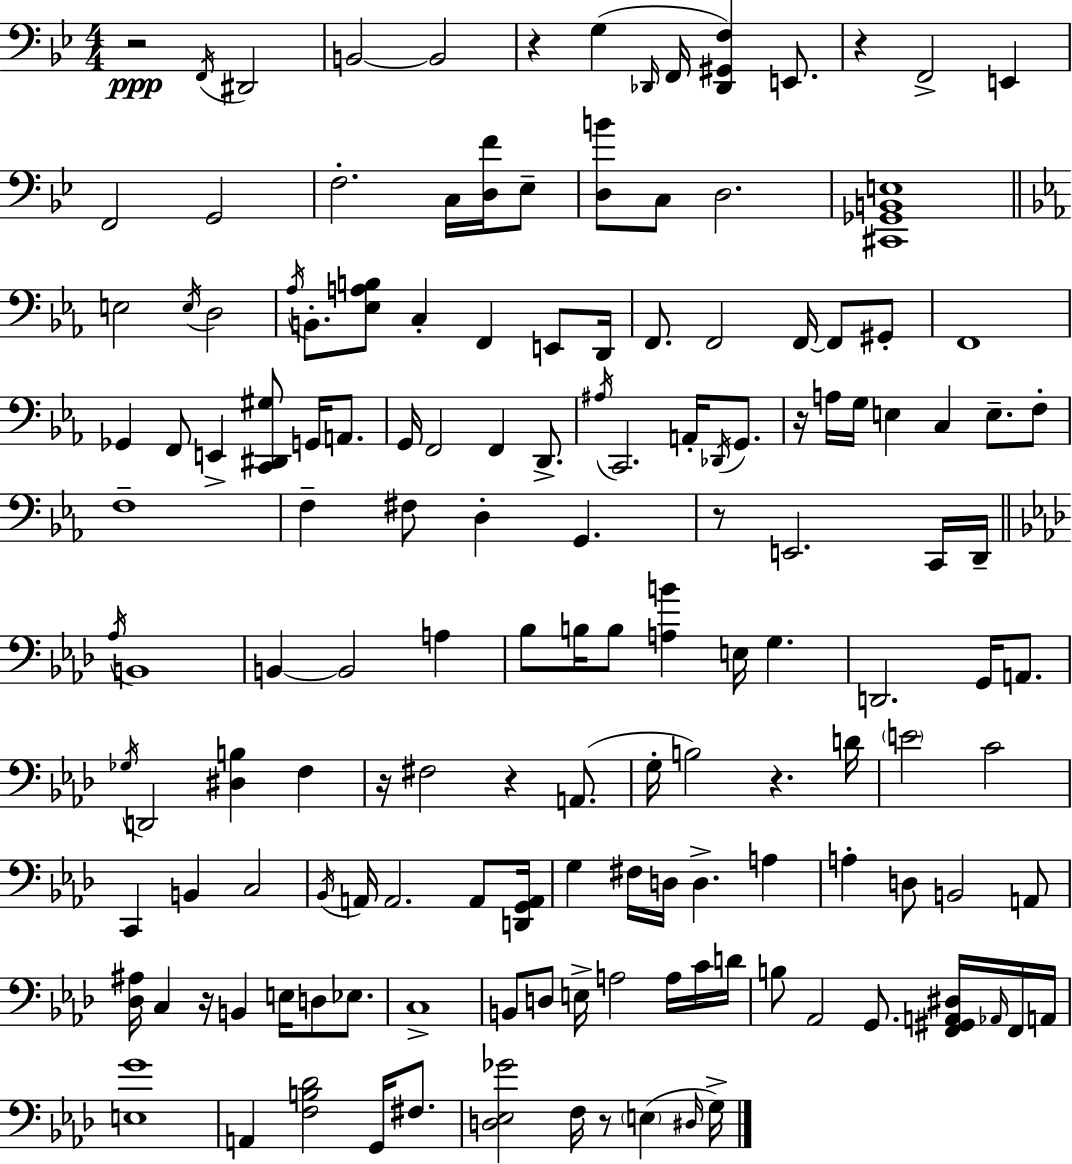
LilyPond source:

{
  \clef bass
  \numericTimeSignature
  \time 4/4
  \key bes \major
  r2\ppp \acciaccatura { f,16 } dis,2 | b,2~ b,2 | r4 g4( \grace { des,16 } f,16 <des, gis, f>4) e,8. | r4 f,2-> e,4 | \break f,2 g,2 | f2.-. c16 <d f'>16 ees8-- | <d b'>8 c8 d2. | <cis, ges, b, e>1 | \break \bar "||" \break \key ees \major e2 \acciaccatura { e16 } d2 | \acciaccatura { aes16 } b,8.-. <ees a b>8 c4-. f,4 e,8 d,16 | f,8. f,2 f,16~ f,8 gis,8-. | f,1 | \break ges,4 f,8 e,4-> <c, dis, gis>8 g,16 a,8. | g,16 f,2 f,4 d,8.-> | \acciaccatura { ais16 } c,2. a,16-. \acciaccatura { des,16 } g,8. | r16 a16 g16 e4 c4 e8.-- f8-. | \break f1-- | f4-- fis8 d4-. g,4. | r8 e,2. c,16 d,16-- | \bar "||" \break \key aes \major \acciaccatura { aes16 } b,1 | b,4~ b,2 a4 | bes8 b16 b8 <a b'>4 e16 g4. | d,2. g,16 a,8. | \break \acciaccatura { ges16 } d,2 <dis b>4 f4 | r16 fis2 r4 a,8.( | g16-. b2) r4. d'16 | \parenthesize e'2 c'2 | \break c,4 b,4 c2 | \acciaccatura { bes,16 } a,16 a,2. a,8 <d, g, a,>16 | g4 fis16 d16 d4.-> a4 | a4-. d8 b,2 a,8 | \break <des ais>16 c4 r16 b,4 e16 d8 ees8. | c1-> | b,8 d8 e16-> a2 a16 c'16 d'16 | b8 aes,2 g,8. <f, gis, a, dis>16 \grace { aes,16 } f,16 a,16 | \break <e g'>1 | a,4 <f b des'>2 g,16 fis8. | <d ees ges'>2 f16 r8 \parenthesize e4( \grace { dis16 } g16->) | \bar "|."
}